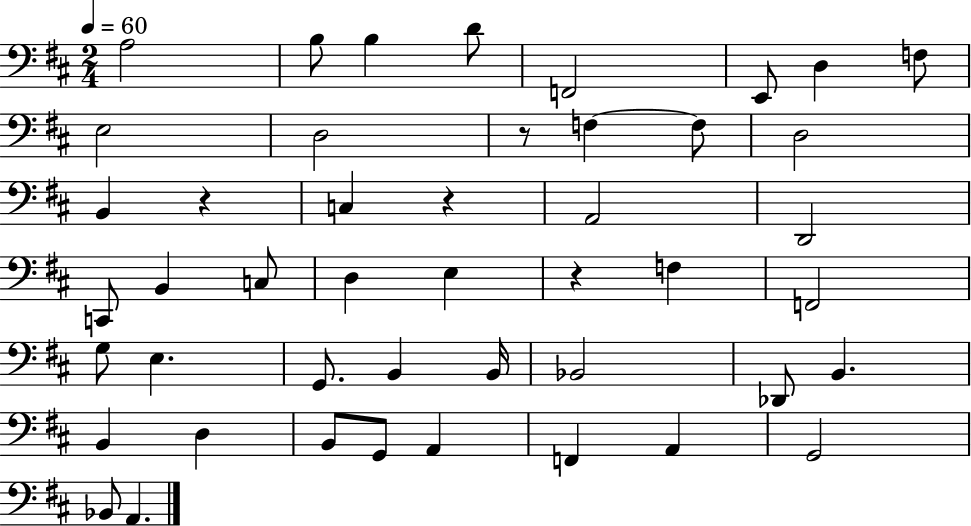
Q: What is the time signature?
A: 2/4